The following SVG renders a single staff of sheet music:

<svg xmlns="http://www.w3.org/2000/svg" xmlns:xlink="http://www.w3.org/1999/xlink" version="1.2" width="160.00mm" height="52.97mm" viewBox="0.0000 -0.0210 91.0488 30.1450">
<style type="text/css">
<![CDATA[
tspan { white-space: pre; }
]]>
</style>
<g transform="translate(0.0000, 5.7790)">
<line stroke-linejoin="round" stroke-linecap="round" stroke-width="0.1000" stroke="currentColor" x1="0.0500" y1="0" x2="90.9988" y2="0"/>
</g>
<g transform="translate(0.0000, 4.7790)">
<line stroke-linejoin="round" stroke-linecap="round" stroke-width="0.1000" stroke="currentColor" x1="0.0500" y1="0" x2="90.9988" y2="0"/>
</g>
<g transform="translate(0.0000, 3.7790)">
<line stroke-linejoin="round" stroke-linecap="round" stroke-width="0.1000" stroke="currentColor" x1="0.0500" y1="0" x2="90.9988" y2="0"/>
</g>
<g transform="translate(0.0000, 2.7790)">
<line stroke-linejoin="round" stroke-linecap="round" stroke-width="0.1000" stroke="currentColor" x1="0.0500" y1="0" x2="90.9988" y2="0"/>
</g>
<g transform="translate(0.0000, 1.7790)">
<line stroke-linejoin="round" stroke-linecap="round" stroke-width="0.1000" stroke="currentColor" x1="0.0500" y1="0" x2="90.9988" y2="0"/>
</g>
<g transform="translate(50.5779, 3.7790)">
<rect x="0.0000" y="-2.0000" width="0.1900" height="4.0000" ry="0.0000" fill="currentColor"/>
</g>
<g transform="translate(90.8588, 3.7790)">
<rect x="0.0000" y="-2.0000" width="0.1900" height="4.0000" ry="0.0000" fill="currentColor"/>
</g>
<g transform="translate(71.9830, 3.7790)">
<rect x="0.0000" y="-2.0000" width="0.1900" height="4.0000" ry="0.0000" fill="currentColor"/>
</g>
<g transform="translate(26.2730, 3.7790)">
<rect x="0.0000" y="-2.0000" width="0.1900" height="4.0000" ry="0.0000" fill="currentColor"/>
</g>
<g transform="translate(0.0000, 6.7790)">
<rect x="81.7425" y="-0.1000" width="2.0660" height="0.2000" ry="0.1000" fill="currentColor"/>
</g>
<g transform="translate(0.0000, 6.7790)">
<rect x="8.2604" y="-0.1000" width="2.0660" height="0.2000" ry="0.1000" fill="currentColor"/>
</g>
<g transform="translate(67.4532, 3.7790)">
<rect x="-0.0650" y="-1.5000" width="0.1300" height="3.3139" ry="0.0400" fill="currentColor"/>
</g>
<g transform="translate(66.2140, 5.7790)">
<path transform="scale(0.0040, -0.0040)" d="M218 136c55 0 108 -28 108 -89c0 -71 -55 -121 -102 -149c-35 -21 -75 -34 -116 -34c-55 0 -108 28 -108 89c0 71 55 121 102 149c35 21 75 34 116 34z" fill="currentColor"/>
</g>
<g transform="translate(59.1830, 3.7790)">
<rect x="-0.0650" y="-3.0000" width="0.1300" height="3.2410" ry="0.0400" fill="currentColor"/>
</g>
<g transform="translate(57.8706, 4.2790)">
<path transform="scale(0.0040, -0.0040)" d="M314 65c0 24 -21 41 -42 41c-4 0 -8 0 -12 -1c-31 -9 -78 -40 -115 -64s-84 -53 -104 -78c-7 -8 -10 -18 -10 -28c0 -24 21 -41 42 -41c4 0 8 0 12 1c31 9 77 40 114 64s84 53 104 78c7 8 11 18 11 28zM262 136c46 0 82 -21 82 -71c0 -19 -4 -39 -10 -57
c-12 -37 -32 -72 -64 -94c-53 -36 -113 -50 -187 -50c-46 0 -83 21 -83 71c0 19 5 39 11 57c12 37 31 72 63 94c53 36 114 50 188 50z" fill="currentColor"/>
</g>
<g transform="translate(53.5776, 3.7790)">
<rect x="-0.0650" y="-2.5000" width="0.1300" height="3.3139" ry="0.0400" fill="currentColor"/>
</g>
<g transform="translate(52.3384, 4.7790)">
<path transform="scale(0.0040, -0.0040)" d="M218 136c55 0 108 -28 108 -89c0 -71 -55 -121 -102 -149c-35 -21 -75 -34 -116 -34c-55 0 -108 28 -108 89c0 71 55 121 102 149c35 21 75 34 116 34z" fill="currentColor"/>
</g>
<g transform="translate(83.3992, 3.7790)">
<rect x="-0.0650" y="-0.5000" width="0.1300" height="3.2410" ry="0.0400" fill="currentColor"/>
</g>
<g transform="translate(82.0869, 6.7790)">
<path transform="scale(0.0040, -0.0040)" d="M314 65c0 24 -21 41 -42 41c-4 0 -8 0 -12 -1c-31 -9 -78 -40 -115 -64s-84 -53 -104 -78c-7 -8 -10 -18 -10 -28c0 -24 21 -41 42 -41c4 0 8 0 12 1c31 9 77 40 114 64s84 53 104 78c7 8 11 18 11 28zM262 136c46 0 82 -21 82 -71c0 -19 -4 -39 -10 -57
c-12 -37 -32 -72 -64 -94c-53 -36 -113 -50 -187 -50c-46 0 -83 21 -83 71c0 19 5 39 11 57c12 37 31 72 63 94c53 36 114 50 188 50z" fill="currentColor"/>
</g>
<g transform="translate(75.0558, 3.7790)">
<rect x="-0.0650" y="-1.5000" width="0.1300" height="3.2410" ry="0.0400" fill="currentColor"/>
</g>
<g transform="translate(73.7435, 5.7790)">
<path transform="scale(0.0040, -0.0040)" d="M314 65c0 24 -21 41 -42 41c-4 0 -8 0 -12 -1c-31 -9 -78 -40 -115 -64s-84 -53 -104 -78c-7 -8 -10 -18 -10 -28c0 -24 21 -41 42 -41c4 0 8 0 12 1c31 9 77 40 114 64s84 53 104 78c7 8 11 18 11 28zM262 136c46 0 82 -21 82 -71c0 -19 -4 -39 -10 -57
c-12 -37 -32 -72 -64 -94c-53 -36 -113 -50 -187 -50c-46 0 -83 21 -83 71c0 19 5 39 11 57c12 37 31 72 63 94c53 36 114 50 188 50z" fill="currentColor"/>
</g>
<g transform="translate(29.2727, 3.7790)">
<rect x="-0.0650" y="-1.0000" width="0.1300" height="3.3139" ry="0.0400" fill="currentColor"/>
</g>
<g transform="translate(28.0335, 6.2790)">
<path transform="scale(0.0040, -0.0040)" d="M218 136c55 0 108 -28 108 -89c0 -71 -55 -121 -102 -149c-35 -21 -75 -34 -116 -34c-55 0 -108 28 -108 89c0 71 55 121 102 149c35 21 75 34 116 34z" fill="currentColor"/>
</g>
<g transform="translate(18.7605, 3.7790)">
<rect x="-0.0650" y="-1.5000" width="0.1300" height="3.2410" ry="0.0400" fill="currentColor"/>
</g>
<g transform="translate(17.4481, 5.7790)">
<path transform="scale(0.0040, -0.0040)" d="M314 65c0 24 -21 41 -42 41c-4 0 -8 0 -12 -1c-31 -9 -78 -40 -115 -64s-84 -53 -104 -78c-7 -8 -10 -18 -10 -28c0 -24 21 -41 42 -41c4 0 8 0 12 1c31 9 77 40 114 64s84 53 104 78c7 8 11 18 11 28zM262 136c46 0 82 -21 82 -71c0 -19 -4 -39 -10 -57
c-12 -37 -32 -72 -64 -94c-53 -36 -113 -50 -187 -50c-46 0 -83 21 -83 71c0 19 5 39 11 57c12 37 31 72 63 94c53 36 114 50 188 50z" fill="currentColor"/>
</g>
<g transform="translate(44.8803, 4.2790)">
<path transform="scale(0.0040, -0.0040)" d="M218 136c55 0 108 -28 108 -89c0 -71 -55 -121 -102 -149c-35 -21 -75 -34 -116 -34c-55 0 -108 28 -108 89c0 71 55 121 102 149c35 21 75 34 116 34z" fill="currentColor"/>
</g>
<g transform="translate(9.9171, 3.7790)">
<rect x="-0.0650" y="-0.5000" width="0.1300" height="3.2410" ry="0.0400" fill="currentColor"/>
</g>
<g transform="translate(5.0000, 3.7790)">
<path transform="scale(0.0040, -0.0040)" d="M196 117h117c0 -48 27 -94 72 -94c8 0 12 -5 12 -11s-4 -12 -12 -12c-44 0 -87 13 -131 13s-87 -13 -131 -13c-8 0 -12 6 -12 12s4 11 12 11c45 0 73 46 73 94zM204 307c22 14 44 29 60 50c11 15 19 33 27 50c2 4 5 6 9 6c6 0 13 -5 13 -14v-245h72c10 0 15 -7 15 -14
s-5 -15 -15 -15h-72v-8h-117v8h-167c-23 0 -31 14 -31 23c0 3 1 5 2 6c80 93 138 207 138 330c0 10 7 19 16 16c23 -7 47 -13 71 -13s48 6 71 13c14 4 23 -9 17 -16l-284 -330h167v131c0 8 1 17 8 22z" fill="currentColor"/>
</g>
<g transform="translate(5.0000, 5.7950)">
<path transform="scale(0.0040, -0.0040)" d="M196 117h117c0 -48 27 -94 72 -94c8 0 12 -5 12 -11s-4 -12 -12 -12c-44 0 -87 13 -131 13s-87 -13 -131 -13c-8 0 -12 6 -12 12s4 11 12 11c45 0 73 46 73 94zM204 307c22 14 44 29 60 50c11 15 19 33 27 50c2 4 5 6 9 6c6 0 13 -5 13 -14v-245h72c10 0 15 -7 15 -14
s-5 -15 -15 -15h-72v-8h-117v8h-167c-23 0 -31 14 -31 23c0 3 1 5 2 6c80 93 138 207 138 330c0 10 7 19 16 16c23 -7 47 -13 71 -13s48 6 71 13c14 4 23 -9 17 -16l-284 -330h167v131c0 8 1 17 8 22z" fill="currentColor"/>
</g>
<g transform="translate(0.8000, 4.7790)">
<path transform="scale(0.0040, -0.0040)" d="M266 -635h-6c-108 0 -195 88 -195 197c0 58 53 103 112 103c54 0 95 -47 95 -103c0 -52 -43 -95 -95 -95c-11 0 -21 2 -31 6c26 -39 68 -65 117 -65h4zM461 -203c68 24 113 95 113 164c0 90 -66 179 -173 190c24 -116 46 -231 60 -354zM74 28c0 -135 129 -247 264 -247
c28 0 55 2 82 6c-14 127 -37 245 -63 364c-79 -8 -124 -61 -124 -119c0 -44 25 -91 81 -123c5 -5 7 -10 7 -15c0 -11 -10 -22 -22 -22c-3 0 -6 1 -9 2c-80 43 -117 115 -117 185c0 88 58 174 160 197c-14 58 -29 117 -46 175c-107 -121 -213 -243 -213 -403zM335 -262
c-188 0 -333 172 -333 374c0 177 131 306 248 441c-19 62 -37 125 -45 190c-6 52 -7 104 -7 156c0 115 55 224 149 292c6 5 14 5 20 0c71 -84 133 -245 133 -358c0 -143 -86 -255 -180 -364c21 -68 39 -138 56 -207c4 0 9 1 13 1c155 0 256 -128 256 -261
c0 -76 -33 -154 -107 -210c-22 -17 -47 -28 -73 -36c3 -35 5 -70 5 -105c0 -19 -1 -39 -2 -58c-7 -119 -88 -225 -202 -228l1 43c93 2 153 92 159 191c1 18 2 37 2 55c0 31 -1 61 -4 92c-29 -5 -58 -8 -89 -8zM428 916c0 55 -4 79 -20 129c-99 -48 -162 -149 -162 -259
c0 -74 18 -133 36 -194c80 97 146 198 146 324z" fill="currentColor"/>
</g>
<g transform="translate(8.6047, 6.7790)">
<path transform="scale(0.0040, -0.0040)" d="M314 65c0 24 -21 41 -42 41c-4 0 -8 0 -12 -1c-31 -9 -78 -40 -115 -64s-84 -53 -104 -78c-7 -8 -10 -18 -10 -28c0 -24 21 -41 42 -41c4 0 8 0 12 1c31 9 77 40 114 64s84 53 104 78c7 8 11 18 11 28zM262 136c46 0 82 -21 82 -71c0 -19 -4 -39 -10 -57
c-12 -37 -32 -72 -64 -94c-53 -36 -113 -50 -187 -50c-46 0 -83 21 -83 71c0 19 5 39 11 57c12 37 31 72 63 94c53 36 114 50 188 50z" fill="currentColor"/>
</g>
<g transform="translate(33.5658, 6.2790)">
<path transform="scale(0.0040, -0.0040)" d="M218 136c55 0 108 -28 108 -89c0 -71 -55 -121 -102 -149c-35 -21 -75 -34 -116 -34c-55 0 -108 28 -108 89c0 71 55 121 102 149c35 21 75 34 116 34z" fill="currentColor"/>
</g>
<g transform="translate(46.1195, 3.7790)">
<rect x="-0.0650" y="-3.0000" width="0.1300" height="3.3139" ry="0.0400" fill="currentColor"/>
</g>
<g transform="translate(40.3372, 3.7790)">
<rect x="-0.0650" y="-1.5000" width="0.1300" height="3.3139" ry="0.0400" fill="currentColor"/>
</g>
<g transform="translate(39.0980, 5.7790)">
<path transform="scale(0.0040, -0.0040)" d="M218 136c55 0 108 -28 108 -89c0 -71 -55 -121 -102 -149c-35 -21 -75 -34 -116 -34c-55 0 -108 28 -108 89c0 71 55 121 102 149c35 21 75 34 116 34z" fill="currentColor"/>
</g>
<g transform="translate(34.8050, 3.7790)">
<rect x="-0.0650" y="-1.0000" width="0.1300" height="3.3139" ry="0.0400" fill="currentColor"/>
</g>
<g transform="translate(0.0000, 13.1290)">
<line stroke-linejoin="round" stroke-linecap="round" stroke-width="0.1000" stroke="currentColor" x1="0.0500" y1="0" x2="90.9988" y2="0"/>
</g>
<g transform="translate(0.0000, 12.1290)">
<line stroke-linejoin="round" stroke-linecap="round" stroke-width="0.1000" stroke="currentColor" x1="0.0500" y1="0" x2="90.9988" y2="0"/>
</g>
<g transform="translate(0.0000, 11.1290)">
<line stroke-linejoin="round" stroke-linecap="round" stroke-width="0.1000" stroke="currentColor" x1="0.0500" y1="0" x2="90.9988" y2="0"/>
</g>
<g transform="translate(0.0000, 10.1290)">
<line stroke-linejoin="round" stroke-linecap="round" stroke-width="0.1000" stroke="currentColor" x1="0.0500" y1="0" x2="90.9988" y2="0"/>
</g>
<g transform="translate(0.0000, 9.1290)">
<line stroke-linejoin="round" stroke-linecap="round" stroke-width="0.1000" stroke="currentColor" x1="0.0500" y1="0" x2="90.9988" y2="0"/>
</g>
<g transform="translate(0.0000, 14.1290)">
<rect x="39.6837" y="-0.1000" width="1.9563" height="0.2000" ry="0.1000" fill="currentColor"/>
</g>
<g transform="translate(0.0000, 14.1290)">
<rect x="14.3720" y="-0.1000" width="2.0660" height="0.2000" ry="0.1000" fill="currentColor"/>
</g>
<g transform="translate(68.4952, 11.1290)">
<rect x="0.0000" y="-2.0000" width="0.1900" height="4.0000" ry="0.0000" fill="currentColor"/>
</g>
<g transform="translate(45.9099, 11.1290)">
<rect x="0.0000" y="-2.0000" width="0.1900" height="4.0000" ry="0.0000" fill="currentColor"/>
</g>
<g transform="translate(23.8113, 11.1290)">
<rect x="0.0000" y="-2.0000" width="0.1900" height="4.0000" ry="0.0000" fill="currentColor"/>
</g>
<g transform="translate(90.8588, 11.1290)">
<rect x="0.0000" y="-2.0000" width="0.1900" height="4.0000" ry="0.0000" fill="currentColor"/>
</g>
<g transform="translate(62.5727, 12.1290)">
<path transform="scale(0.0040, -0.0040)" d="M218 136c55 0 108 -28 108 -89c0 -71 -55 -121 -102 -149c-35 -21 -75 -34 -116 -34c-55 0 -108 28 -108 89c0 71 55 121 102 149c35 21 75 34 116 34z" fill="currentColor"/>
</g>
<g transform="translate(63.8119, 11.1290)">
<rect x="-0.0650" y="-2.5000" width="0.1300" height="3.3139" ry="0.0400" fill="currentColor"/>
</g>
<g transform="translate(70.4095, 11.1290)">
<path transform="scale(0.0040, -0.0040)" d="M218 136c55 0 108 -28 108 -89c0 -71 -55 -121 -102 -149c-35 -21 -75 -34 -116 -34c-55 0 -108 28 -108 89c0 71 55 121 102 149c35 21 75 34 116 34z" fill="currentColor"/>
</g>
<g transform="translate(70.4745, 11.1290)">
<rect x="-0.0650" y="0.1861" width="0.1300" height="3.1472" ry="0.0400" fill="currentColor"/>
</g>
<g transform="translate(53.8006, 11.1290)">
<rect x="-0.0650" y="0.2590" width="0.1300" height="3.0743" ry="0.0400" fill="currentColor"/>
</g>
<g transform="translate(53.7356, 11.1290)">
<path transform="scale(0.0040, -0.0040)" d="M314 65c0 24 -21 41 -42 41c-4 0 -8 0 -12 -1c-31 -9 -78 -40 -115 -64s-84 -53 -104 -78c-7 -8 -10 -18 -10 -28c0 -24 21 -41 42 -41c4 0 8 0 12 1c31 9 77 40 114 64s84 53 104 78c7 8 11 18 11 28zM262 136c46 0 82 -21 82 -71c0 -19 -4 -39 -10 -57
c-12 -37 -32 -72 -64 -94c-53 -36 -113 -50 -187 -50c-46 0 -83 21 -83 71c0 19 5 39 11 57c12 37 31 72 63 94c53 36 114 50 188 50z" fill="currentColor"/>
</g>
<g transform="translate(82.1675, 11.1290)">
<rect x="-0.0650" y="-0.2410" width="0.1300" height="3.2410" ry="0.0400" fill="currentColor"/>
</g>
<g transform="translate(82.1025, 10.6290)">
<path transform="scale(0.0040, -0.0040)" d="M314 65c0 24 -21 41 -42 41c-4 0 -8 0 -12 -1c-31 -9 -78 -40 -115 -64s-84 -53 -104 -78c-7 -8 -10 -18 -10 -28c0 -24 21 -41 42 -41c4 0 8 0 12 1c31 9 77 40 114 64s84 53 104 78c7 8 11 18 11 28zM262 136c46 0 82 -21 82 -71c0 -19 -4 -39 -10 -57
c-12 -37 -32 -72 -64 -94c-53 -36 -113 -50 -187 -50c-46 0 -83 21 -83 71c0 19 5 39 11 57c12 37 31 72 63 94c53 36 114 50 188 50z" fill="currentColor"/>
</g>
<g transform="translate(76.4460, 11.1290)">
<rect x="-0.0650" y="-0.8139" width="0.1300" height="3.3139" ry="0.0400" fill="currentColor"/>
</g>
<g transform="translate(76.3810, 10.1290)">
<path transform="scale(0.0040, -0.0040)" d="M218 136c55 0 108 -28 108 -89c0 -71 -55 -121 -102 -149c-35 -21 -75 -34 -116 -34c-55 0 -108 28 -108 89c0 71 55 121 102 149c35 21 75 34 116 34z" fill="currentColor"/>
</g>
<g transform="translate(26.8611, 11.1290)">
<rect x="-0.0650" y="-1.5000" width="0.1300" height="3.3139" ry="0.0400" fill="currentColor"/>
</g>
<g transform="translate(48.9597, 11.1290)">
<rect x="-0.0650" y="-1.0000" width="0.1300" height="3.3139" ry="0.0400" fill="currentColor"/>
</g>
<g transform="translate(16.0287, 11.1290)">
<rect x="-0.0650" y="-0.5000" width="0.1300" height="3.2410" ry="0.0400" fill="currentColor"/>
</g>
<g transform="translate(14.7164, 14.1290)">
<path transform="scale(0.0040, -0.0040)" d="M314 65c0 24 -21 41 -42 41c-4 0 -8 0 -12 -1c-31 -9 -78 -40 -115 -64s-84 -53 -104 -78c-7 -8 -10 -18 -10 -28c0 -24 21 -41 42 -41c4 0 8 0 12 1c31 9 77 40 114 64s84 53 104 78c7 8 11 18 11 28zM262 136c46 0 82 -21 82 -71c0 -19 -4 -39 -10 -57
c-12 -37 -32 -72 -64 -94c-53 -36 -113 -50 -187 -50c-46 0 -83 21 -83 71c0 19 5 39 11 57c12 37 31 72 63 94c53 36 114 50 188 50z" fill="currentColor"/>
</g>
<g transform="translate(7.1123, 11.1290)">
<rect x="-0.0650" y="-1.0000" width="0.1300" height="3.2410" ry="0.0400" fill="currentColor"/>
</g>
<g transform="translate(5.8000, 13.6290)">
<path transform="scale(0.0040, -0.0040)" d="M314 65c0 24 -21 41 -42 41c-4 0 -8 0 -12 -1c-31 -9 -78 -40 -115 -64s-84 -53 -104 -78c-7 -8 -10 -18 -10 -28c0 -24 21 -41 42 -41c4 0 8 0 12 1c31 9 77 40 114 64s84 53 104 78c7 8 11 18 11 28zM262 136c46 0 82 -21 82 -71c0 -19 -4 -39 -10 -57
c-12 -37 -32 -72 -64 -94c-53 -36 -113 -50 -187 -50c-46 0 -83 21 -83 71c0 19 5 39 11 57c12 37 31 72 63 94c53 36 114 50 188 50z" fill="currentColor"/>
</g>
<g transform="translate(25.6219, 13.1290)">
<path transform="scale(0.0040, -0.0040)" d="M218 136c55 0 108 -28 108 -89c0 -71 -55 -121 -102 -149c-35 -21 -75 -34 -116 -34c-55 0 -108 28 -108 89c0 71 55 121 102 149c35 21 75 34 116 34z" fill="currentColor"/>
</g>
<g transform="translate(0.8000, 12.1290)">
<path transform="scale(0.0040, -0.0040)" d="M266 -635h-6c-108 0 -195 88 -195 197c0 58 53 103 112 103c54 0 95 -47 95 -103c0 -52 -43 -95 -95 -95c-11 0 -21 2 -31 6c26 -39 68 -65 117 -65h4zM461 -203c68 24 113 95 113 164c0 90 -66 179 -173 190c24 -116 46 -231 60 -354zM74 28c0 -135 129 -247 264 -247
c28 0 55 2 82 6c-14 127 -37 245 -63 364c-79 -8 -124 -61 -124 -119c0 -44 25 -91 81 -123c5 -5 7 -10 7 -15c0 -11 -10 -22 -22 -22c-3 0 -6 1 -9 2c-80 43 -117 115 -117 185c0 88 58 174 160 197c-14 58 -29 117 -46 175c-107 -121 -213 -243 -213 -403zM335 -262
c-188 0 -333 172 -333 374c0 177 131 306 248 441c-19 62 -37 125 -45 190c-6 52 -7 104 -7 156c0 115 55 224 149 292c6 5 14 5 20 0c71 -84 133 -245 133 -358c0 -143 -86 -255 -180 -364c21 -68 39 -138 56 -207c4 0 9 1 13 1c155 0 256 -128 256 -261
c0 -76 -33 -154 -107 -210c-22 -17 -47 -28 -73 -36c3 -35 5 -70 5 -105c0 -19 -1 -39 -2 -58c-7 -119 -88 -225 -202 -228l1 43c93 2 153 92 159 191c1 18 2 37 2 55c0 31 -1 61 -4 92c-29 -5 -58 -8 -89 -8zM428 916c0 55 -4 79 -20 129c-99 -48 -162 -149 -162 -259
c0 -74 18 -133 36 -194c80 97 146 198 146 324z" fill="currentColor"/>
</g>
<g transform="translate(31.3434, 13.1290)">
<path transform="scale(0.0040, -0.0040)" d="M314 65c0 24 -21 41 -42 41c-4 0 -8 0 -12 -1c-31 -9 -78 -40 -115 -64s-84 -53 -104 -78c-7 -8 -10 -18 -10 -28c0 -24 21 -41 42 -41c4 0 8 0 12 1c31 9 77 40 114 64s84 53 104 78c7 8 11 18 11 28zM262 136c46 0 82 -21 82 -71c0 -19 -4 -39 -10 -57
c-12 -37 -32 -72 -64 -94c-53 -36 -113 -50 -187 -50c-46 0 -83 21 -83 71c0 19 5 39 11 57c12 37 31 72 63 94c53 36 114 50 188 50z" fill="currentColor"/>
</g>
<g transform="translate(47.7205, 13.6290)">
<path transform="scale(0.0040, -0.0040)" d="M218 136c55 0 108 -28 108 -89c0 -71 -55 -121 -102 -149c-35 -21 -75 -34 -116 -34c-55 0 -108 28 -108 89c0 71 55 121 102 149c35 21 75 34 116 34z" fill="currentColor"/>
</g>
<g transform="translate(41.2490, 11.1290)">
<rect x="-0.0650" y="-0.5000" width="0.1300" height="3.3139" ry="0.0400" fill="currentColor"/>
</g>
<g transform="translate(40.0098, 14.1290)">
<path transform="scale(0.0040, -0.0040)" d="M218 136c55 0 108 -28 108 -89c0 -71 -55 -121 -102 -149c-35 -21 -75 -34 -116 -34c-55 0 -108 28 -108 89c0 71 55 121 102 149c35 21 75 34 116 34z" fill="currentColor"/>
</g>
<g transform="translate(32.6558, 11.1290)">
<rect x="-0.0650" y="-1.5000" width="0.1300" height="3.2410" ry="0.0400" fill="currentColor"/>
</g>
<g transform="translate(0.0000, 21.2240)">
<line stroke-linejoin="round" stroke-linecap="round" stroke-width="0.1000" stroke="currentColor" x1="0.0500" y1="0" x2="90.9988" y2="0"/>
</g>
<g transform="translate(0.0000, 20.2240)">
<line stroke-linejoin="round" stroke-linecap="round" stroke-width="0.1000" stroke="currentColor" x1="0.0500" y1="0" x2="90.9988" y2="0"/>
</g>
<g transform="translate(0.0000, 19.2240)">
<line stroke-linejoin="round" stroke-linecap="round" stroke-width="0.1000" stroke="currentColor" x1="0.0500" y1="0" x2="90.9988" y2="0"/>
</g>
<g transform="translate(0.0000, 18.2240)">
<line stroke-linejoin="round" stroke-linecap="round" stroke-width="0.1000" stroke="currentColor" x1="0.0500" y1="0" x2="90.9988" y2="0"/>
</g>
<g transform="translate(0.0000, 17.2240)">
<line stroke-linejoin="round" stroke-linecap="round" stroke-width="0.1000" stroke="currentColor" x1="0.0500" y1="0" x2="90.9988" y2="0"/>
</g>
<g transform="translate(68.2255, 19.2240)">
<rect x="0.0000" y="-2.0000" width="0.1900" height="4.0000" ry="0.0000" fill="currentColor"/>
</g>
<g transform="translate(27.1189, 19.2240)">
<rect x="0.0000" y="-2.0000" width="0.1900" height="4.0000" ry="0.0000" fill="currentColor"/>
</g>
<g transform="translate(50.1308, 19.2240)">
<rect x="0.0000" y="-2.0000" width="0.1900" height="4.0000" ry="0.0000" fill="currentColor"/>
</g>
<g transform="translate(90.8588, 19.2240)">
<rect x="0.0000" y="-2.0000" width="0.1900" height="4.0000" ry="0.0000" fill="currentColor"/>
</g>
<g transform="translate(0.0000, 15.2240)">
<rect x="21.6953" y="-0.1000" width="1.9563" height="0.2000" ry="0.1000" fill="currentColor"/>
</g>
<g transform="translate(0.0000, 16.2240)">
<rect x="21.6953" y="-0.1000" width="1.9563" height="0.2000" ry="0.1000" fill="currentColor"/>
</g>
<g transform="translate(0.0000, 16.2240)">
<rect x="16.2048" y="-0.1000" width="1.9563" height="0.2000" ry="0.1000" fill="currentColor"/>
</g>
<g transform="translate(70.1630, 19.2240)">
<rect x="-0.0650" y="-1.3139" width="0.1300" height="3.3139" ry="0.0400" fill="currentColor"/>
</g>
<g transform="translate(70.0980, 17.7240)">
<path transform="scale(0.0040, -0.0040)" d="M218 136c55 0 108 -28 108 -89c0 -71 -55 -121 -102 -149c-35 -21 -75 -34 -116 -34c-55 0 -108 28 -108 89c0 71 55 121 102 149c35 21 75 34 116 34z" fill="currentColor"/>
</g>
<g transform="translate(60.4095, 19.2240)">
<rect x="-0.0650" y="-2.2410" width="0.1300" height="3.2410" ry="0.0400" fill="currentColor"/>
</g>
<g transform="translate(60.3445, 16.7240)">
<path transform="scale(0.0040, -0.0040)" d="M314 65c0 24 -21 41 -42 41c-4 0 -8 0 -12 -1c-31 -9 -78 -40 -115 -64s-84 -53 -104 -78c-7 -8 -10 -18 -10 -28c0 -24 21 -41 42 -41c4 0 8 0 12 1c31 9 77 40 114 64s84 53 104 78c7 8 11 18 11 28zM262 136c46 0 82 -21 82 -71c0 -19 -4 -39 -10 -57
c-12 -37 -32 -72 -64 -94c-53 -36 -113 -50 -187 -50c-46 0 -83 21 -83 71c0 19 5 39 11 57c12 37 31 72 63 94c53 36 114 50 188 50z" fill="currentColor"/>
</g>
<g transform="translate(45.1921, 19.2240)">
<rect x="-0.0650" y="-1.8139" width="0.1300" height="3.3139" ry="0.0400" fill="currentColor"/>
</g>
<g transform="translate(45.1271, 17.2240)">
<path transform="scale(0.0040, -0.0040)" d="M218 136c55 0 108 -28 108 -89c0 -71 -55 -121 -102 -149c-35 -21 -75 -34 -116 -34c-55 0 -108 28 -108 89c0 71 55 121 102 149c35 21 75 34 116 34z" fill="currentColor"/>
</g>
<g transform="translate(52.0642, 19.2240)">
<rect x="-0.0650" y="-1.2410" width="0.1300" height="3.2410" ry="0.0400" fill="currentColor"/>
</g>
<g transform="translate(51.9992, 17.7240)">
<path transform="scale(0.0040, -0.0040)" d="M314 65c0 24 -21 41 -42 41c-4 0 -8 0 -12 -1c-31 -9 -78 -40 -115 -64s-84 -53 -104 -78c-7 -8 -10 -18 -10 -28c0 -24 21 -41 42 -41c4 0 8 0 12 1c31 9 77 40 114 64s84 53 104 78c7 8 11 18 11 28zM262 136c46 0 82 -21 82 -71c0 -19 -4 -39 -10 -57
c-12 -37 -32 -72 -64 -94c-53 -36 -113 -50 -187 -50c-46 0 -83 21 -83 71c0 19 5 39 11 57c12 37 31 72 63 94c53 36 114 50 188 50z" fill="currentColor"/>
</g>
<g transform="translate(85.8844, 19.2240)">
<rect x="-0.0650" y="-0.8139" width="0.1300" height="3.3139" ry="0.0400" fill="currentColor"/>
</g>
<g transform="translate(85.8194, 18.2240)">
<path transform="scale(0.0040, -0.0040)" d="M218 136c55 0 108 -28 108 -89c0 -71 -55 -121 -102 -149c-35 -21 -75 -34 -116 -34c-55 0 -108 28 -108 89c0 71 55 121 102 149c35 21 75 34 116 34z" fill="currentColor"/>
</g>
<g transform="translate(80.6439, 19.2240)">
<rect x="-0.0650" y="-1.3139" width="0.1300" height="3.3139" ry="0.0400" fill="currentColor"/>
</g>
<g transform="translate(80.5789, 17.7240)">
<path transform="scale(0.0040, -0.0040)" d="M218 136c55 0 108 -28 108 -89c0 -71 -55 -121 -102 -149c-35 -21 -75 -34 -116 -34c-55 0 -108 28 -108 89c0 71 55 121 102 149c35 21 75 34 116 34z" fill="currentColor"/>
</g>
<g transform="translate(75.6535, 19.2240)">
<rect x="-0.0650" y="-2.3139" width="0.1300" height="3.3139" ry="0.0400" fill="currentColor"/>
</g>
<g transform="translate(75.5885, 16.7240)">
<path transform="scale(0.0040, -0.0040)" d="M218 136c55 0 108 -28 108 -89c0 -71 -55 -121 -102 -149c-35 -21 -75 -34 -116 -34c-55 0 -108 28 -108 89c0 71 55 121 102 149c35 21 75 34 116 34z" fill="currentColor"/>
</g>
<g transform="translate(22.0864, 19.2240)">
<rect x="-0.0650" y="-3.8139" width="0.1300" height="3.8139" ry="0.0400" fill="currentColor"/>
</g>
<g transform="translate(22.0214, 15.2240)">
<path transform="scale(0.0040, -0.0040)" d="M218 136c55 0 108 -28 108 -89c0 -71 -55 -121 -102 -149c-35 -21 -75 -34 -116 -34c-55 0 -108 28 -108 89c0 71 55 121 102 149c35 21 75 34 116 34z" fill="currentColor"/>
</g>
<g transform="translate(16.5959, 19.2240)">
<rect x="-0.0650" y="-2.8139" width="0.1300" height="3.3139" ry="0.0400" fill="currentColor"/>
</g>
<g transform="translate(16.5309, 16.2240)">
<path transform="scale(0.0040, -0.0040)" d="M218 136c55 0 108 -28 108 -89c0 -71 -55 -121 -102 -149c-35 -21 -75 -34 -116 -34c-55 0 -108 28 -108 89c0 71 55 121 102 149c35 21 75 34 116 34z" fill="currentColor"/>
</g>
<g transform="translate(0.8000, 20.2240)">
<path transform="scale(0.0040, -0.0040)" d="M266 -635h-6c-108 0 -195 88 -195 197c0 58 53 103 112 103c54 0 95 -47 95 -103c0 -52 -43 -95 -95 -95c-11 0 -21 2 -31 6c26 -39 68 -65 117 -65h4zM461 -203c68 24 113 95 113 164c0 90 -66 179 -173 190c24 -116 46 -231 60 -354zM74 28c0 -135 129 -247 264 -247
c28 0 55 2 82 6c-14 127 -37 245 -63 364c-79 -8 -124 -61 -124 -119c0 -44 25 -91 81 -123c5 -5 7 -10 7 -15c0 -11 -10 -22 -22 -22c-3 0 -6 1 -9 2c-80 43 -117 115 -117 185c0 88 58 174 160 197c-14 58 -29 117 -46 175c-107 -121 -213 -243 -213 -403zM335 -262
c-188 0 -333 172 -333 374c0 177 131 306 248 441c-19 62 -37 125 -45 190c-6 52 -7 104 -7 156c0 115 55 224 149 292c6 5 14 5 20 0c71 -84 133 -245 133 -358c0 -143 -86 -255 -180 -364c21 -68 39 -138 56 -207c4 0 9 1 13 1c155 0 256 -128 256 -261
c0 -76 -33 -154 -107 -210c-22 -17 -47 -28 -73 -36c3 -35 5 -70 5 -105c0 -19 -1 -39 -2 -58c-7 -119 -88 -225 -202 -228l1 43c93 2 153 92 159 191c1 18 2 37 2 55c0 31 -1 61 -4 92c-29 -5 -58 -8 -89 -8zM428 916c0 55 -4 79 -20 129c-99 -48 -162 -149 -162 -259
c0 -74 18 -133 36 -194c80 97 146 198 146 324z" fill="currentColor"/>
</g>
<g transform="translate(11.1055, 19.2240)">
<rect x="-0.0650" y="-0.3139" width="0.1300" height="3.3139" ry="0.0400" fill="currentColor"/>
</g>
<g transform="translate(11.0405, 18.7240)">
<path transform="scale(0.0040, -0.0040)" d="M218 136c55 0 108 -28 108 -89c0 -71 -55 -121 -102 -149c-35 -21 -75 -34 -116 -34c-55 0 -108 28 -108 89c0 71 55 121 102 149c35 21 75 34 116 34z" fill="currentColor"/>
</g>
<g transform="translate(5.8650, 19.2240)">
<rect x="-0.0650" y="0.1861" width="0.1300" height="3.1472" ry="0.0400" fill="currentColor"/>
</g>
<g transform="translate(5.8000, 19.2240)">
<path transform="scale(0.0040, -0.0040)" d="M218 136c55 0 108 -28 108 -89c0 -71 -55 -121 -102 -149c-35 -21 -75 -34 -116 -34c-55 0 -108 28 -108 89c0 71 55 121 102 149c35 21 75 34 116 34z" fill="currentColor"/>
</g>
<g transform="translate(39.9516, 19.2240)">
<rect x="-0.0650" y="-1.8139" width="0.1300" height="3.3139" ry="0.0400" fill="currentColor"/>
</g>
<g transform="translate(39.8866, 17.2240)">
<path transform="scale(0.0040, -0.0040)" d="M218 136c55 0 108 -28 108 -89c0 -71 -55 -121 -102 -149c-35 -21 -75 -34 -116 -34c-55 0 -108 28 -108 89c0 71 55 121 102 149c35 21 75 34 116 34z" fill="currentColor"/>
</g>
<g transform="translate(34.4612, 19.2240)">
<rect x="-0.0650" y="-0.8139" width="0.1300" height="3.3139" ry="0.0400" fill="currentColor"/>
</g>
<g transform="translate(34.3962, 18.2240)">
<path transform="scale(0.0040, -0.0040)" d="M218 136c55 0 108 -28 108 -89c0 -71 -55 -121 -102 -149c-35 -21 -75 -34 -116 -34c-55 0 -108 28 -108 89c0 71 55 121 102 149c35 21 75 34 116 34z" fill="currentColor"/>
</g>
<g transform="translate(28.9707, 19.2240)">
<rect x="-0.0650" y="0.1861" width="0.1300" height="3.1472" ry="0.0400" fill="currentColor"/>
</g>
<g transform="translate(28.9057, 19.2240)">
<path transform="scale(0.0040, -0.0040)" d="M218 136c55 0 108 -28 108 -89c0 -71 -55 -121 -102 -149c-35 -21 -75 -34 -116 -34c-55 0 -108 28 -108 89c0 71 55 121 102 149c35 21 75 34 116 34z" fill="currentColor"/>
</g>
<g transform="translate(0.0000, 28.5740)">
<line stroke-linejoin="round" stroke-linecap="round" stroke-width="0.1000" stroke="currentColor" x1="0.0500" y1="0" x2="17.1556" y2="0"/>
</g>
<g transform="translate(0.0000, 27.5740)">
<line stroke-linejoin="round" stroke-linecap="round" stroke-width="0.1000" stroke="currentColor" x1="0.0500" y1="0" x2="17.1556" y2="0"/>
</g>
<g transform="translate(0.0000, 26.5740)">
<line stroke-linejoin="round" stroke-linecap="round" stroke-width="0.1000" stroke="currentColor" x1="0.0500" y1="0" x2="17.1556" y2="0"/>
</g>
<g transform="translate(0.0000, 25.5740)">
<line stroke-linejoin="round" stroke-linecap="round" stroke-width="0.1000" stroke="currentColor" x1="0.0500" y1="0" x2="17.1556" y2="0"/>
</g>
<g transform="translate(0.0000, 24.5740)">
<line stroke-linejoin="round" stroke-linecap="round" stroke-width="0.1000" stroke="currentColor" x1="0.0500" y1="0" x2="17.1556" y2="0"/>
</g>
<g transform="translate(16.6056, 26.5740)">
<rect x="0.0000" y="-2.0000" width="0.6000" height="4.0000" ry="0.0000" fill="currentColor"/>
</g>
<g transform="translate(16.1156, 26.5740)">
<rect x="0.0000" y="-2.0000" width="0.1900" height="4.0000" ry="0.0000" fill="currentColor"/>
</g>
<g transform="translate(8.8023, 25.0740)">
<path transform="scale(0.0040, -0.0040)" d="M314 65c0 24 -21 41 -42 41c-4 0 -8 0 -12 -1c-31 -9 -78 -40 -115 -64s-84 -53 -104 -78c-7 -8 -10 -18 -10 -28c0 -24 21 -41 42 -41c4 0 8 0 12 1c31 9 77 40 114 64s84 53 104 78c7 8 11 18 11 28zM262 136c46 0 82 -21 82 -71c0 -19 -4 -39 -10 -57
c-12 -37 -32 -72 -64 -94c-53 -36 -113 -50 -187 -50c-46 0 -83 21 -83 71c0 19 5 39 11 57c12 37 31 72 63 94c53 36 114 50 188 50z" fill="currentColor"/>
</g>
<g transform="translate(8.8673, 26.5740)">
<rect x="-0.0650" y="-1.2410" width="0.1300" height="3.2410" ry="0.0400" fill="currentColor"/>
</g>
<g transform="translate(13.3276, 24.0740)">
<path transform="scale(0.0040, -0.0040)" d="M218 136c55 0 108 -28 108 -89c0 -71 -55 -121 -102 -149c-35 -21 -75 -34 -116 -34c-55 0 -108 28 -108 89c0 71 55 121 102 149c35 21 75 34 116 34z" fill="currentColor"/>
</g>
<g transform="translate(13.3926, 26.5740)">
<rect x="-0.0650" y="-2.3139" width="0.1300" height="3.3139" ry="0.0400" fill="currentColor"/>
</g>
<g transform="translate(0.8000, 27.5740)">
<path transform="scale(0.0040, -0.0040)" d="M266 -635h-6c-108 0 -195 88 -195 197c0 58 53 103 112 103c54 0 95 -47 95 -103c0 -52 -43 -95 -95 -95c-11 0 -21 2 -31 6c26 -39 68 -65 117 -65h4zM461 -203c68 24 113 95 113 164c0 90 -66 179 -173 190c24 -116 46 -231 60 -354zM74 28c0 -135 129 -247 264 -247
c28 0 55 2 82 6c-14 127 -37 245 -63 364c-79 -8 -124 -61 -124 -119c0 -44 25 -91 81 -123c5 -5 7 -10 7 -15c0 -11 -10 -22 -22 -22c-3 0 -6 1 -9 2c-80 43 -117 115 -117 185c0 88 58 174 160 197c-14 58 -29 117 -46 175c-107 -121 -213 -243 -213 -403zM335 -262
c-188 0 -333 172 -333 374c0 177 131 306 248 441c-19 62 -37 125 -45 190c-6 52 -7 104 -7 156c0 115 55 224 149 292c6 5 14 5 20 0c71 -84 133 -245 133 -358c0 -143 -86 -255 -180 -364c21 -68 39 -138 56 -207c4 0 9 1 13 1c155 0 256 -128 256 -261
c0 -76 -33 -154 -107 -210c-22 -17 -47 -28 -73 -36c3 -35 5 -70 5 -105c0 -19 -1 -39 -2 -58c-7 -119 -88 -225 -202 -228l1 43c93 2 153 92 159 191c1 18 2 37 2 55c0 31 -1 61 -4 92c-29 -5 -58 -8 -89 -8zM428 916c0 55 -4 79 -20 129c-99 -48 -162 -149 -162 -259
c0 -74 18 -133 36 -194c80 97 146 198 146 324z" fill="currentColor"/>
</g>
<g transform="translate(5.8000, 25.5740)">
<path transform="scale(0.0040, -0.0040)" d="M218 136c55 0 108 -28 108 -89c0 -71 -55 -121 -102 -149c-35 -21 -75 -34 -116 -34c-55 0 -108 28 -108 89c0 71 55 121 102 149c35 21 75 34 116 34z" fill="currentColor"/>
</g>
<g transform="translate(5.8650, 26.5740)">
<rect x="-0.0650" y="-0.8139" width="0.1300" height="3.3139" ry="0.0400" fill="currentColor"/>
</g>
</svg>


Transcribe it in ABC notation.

X:1
T:
M:4/4
L:1/8
K:C
C4 E4 | D2 D2 E2 A2 | G2 A4 E2 | E4 C4 |
D4 C4 | E2 E4 C2 | D2 B4 G2 | B2 d2 c4 |
B2 c2 a2 c'2 | B2 d2 f2 f2 | e4 g4 | e2 g2 e2 d2 |
d2 e4 g2 |]